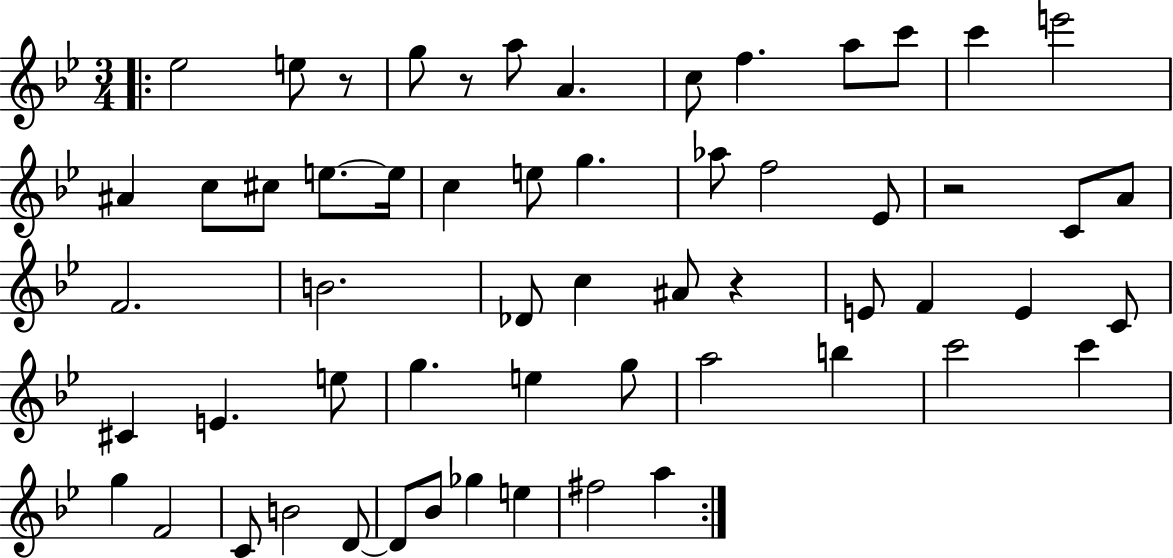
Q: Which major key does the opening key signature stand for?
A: Bb major